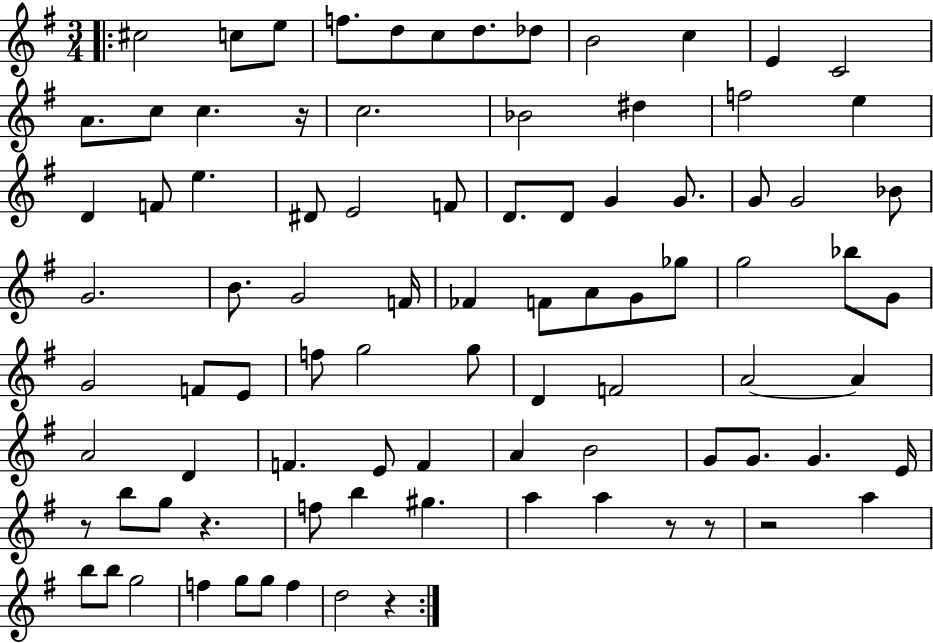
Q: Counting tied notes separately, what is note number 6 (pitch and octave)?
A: C5